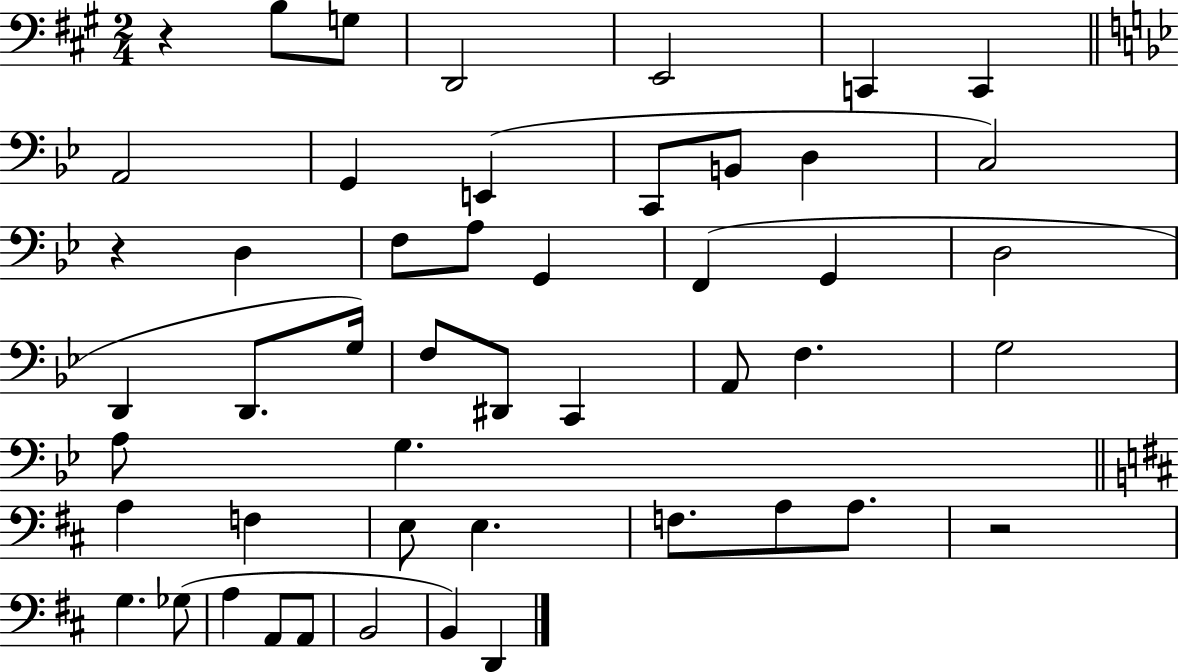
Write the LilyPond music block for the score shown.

{
  \clef bass
  \numericTimeSignature
  \time 2/4
  \key a \major
  r4 b8 g8 | d,2 | e,2 | c,4 c,4 | \break \bar "||" \break \key bes \major a,2 | g,4 e,4( | c,8 b,8 d4 | c2) | \break r4 d4 | f8 a8 g,4 | f,4( g,4 | d2 | \break d,4 d,8. g16) | f8 dis,8 c,4 | a,8 f4. | g2 | \break a8 g4. | \bar "||" \break \key d \major a4 f4 | e8 e4. | f8. a8 a8. | r2 | \break g4. ges8( | a4 a,8 a,8 | b,2 | b,4) d,4 | \break \bar "|."
}